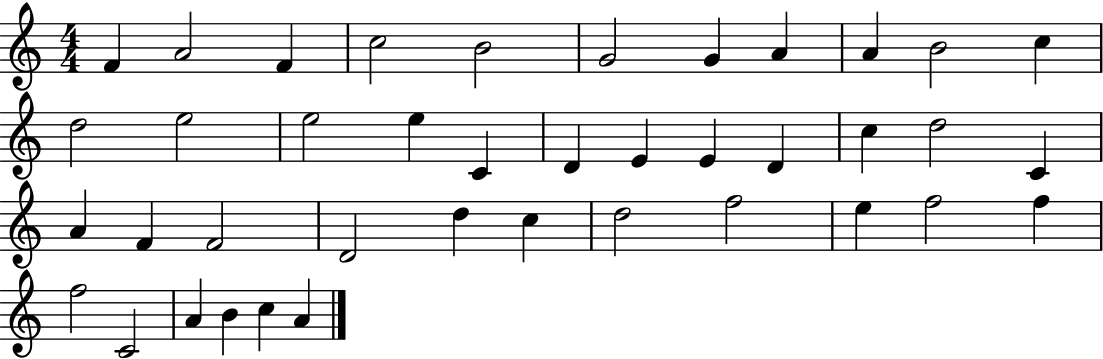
X:1
T:
M:4/4
L:1/8
K:C
F2 A4 F2 | c4 B4 | G4 G2 A2 | A2 B4 c2 |
d4 e4 | e4 e2 C2 | D2 E2 E2 D2 | c2 d4 C2 |
A2 F2 F4 | D4 d2 c2 | d4 f4 | e2 f4 f2 |
f4 C4 | A2 B2 c2 A2 |]